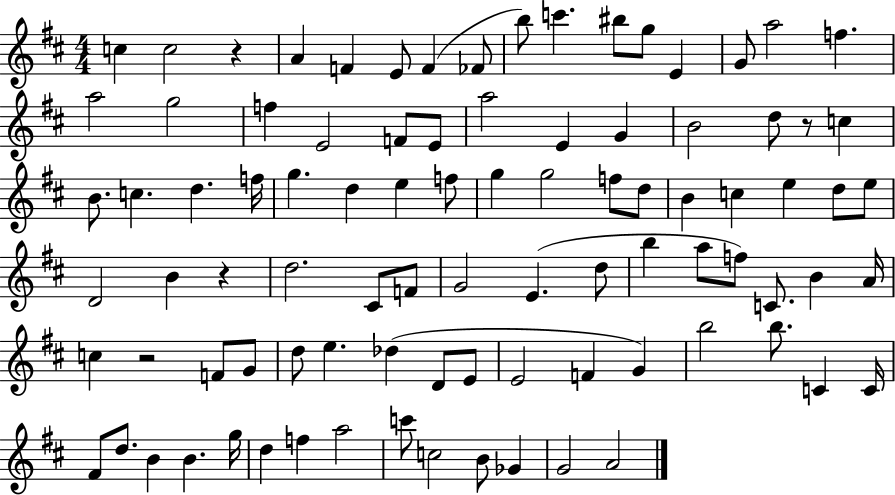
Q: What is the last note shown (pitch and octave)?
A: A4